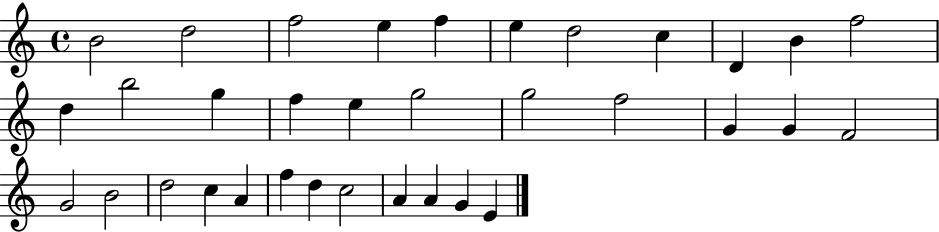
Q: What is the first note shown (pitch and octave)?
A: B4